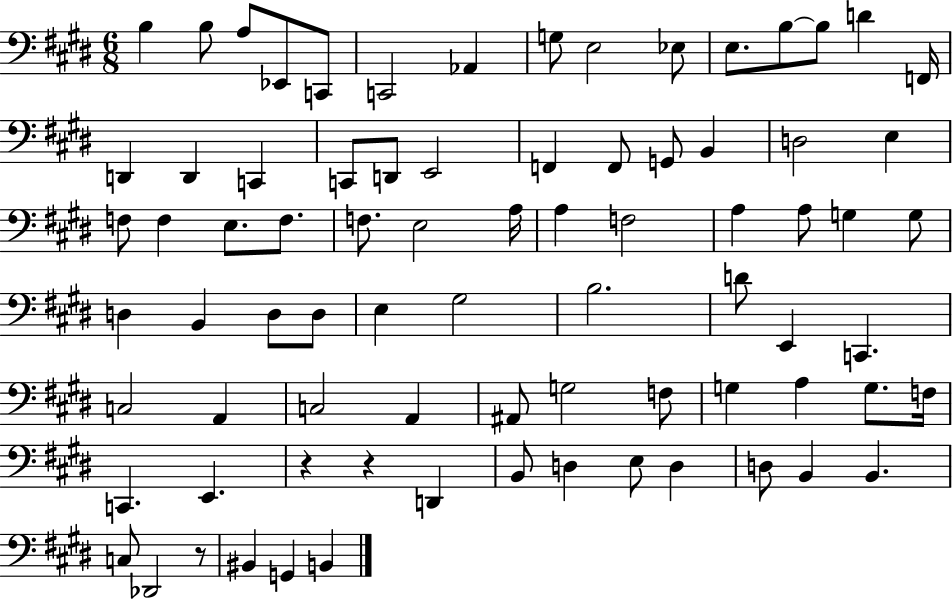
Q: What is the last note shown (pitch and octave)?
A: B2